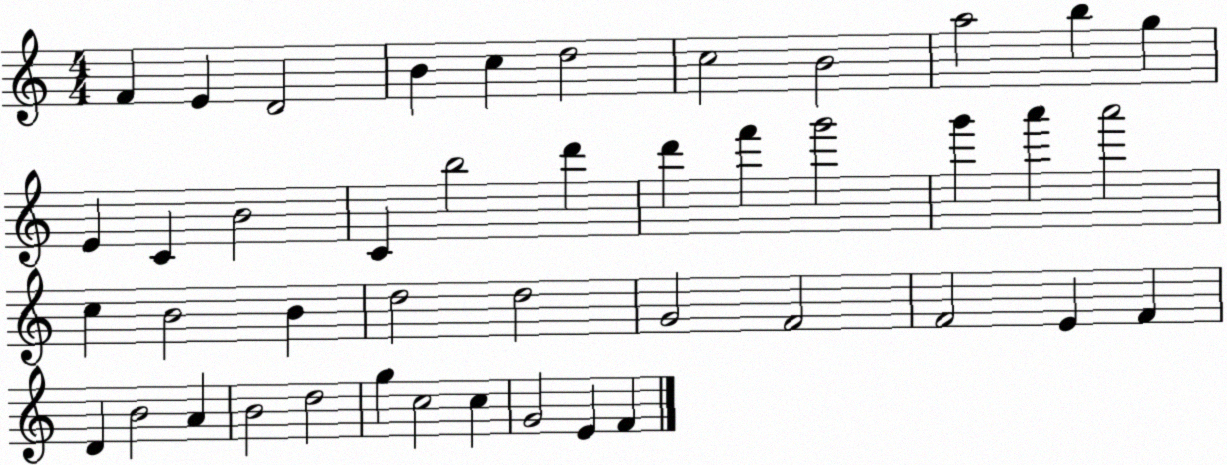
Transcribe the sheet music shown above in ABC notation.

X:1
T:
M:4/4
L:1/8
K:C
F2 E2 D4 | B2 c2 d4 | c4 B4 | a4 b2 g2 |
E2 C2 B4 | C2 b4 d'2 | d'2 f'2 g'4 | g'2 a'2 a'4 |
c2 B4 B2 | d4 d4 | G4 F4 | F4 E2 F2 |
D2 B4 A2 | B4 d4 | g2 c4 c2 | G4 E2 F2 |]